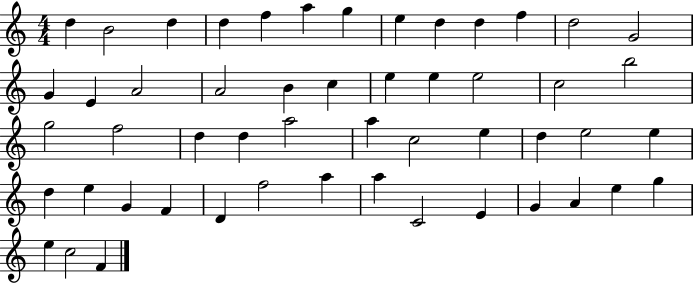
{
  \clef treble
  \numericTimeSignature
  \time 4/4
  \key c \major
  d''4 b'2 d''4 | d''4 f''4 a''4 g''4 | e''4 d''4 d''4 f''4 | d''2 g'2 | \break g'4 e'4 a'2 | a'2 b'4 c''4 | e''4 e''4 e''2 | c''2 b''2 | \break g''2 f''2 | d''4 d''4 a''2 | a''4 c''2 e''4 | d''4 e''2 e''4 | \break d''4 e''4 g'4 f'4 | d'4 f''2 a''4 | a''4 c'2 e'4 | g'4 a'4 e''4 g''4 | \break e''4 c''2 f'4 | \bar "|."
}